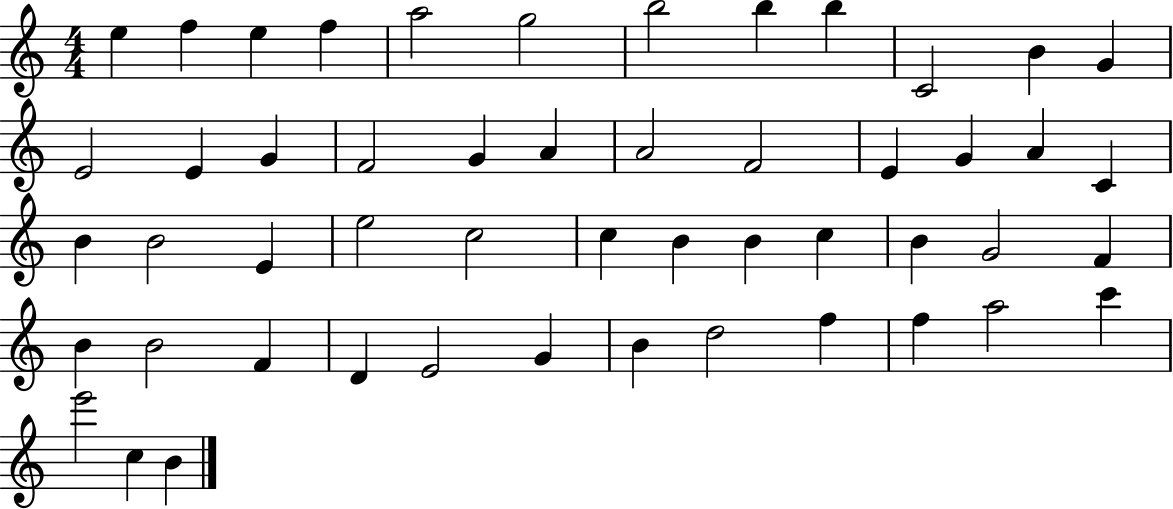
E5/q F5/q E5/q F5/q A5/h G5/h B5/h B5/q B5/q C4/h B4/q G4/q E4/h E4/q G4/q F4/h G4/q A4/q A4/h F4/h E4/q G4/q A4/q C4/q B4/q B4/h E4/q E5/h C5/h C5/q B4/q B4/q C5/q B4/q G4/h F4/q B4/q B4/h F4/q D4/q E4/h G4/q B4/q D5/h F5/q F5/q A5/h C6/q E6/h C5/q B4/q